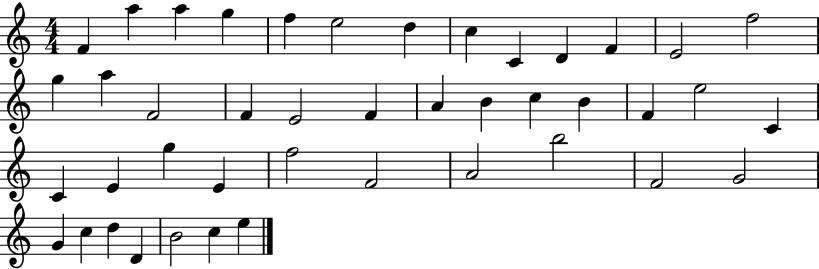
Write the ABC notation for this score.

X:1
T:
M:4/4
L:1/8
K:C
F2 a2 a2 g2 | f2 e4 d2 | c2 C2 D2 F2 | E4 f4 |
g2 a2 F4 | F2 E4 F2 | A2 B2 c2 B2 | F2 e4 C2 |
C2 E2 g2 E2 | f4 F4 | A4 b4 | F4 G4 |
G2 c2 d2 D2 | B4 c2 e2 |]